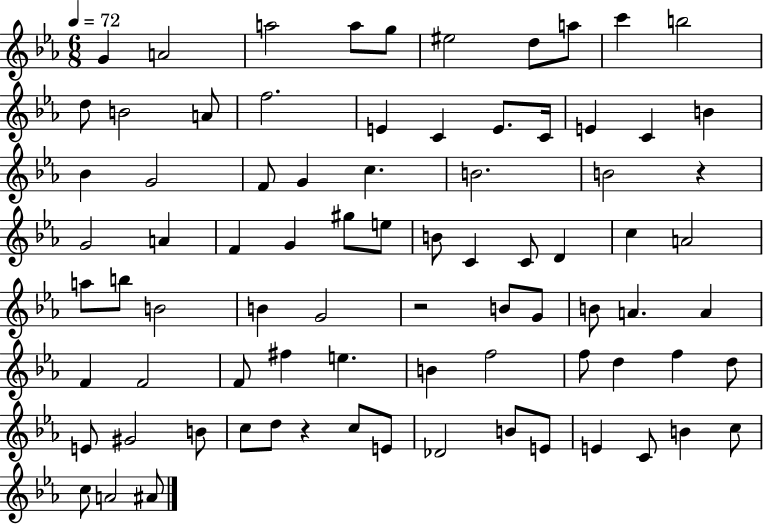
G4/q A4/h A5/h A5/e G5/e E#5/h D5/e A5/e C6/q B5/h D5/e B4/h A4/e F5/h. E4/q C4/q E4/e. C4/s E4/q C4/q B4/q Bb4/q G4/h F4/e G4/q C5/q. B4/h. B4/h R/q G4/h A4/q F4/q G4/q G#5/e E5/e B4/e C4/q C4/e D4/q C5/q A4/h A5/e B5/e B4/h B4/q G4/h R/h B4/e G4/e B4/e A4/q. A4/q F4/q F4/h F4/e F#5/q E5/q. B4/q F5/h F5/e D5/q F5/q D5/e E4/e G#4/h B4/e C5/e D5/e R/q C5/e E4/e Db4/h B4/e E4/e E4/q C4/e B4/q C5/e C5/e A4/h A#4/e